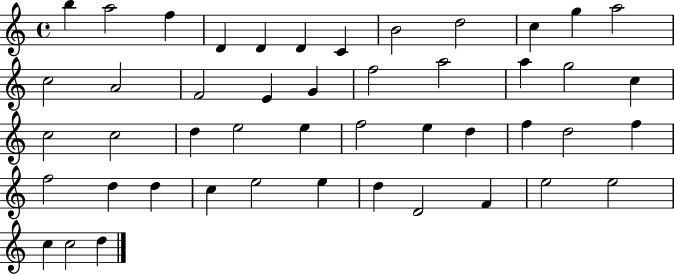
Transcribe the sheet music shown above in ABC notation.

X:1
T:
M:C
L:1/8
K:C
b2 a4 f2 | D2 D2 D2 C2 | B4 d4 | c2 g2 a4 |
c4 A4 | F4 E2 G2 | f4 a4 | a2 g4 c2 |
c4 c4 | d2 e4 e2 | f4 e2 d2 | f2 d4 f2 |
f4 d2 d2 | c2 e4 e2 | d2 D4 F2 | e4 e4 |
c2 c4 d2 |]